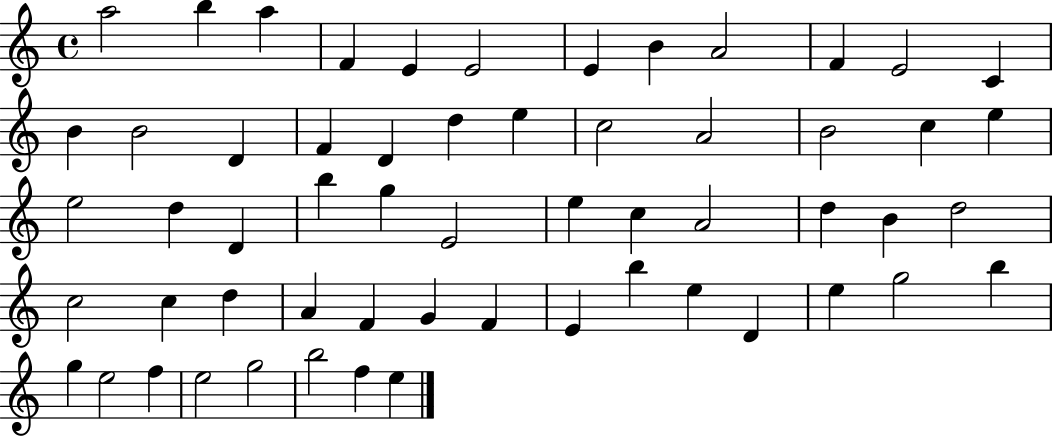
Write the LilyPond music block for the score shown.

{
  \clef treble
  \time 4/4
  \defaultTimeSignature
  \key c \major
  a''2 b''4 a''4 | f'4 e'4 e'2 | e'4 b'4 a'2 | f'4 e'2 c'4 | \break b'4 b'2 d'4 | f'4 d'4 d''4 e''4 | c''2 a'2 | b'2 c''4 e''4 | \break e''2 d''4 d'4 | b''4 g''4 e'2 | e''4 c''4 a'2 | d''4 b'4 d''2 | \break c''2 c''4 d''4 | a'4 f'4 g'4 f'4 | e'4 b''4 e''4 d'4 | e''4 g''2 b''4 | \break g''4 e''2 f''4 | e''2 g''2 | b''2 f''4 e''4 | \bar "|."
}